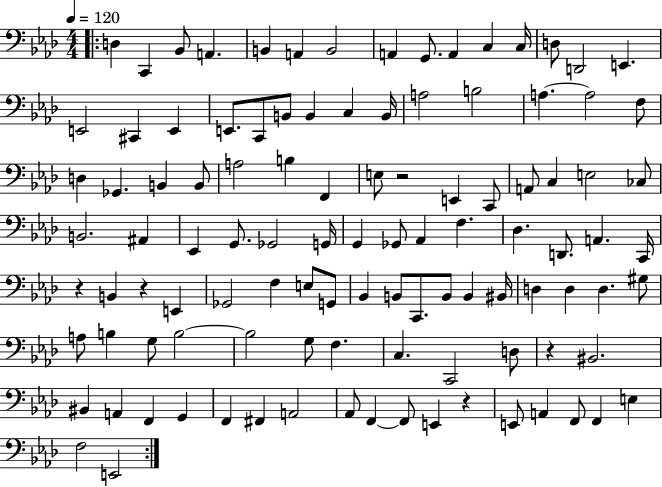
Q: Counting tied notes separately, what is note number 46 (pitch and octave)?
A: Eb2